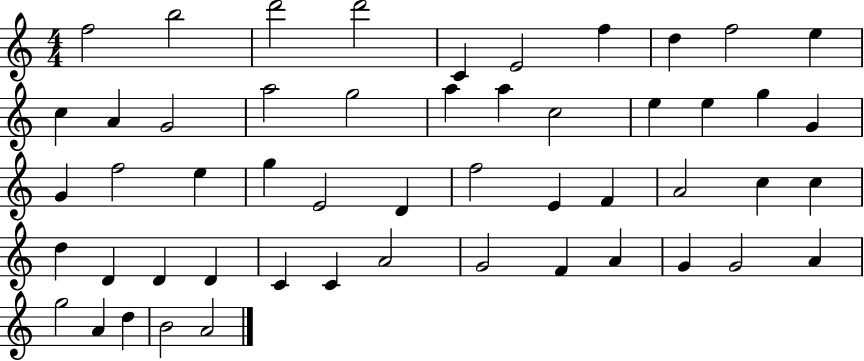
F5/h B5/h D6/h D6/h C4/q E4/h F5/q D5/q F5/h E5/q C5/q A4/q G4/h A5/h G5/h A5/q A5/q C5/h E5/q E5/q G5/q G4/q G4/q F5/h E5/q G5/q E4/h D4/q F5/h E4/q F4/q A4/h C5/q C5/q D5/q D4/q D4/q D4/q C4/q C4/q A4/h G4/h F4/q A4/q G4/q G4/h A4/q G5/h A4/q D5/q B4/h A4/h